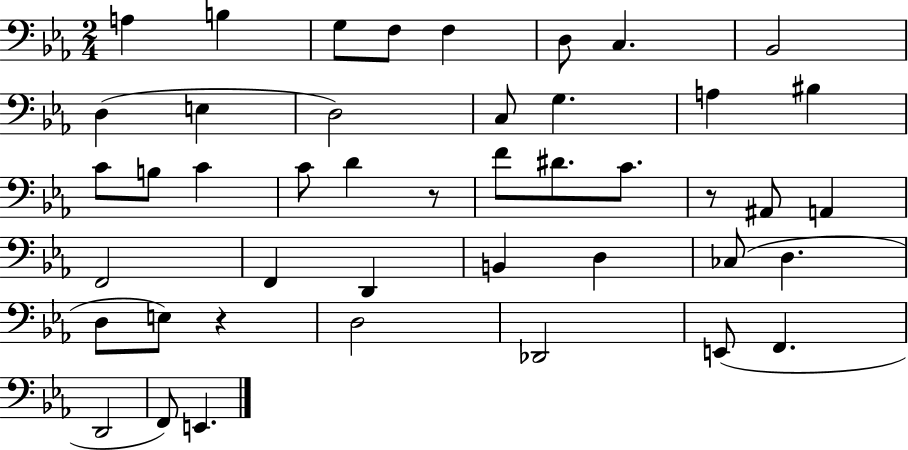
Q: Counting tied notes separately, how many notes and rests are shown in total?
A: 44